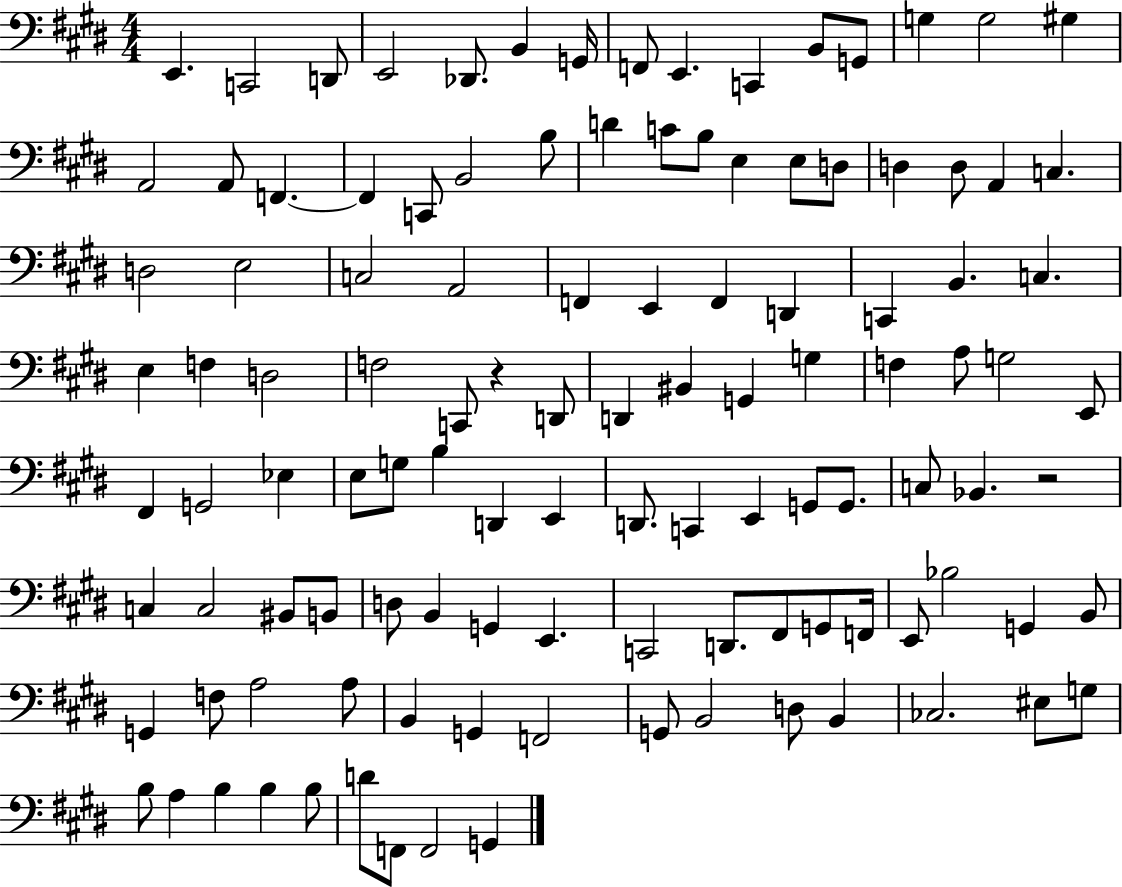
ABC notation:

X:1
T:
M:4/4
L:1/8
K:E clef=bass
E,,3 =C,,4 =D,, | E,,4 _D,,3/2 B,,2 =G,,/2 | =F,, E,,3 =C,,2 B,, =G,, | =G,2 =G,4 ^G,2 |
A,,4 A,, =F,,3- | =F,,2 =C,, B,,4 B, | =D2 =C B, E,2 E, =D, | =D,2 =D, A,,2 =C,3 |
=D,4 E,4 | =C,4 A,,4 | =F,,2 E,,2 =F,,2 =D,,2 | =C,,2 B,,3 =C,3 |
E,2 =F,2 =D,4 | =F,4 =C,, z2 =D,, | =D,,2 ^B,,2 =G,,2 =G,2 | =F,2 A, =G,4 E,, |
F,,2 =G,,4 _E,2 | E, =G, B,2 =D,,2 E,,2 | =D,,3/2 =C,,2 E,,2 =G,, =G,,3/2 | =C, _B,,3 z4 |
=C,2 =C,4 ^B,, =B,, | =D, B,,2 =G,,2 E,,3 | =C,,4 =D,,3/2 F,, =G,, =F,,/2 | E,, _B,4 =G,,2 =B,, |
=G,,2 =F, A,4 A, | B,,2 =G,,2 =F,,4 | =G,, B,,4 =D, B,,2 | _C,6 ^E, =G, |
B, A,2 B,2 B,2 B, | =D =F,, =F,,4 =G,,2 |]